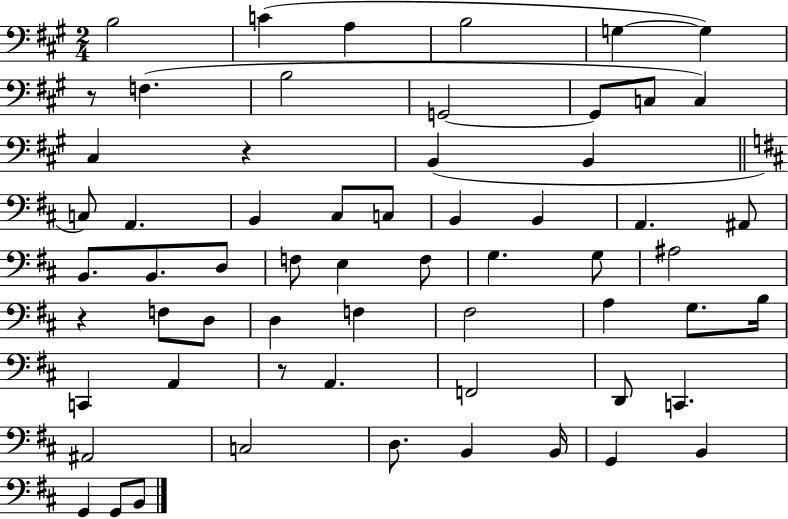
X:1
T:
M:2/4
L:1/8
K:A clef=bass
B,4 | (=C2 A,2 | B,4 | =G,2- =G,2) |
z (=F,3 | B,4 | =G,,4- | =G,, =C, =C,2) |
C,2 z2 | (B,,2 B,,2 ||
K:Bm clef=bass
=C,) A,,3 | B,,2 C, =C, | B,,2 B,,2 | A,,3 ^A,, |
B,,3/2 B,,3/2 D, | =F, E,2 =F, | G,3 G, | ^A,4 |
z2 =F, D, | D,2 =F,2 | F,4 | A,2 G,3/2 B,/2 |
=C,,2 A,,2 | z A,,3 | =F,,4 | D,, =C,,3 |
^A,,4 | =C,4 | D,3/2 B,,2 B,,/2 | G,,2 B,,2 |
G,,2 G,, B,, |]